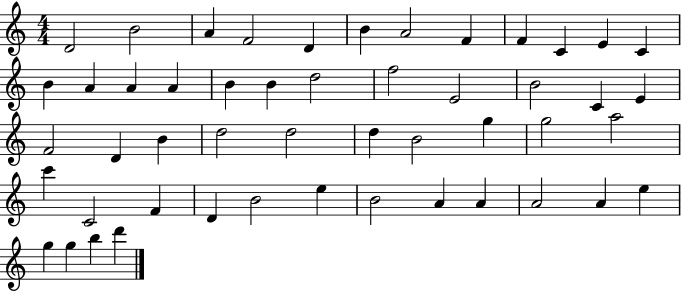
X:1
T:
M:4/4
L:1/8
K:C
D4 B4 | A2 F4 D2 | B2 A4 F2 | F2 C2 E2 C2 |
B2 A2 A2 A2 | B2 B2 d4 | f4 E4 | B4 C2 E2 |
F4 D2 B2 | d4 d4 | d2 B4 g2 | g4 a4 |
c'2 C4 F2 | D2 B4 e2 | B4 A2 A2 | A4 A2 e2 |
g2 g2 b2 d'2 |]